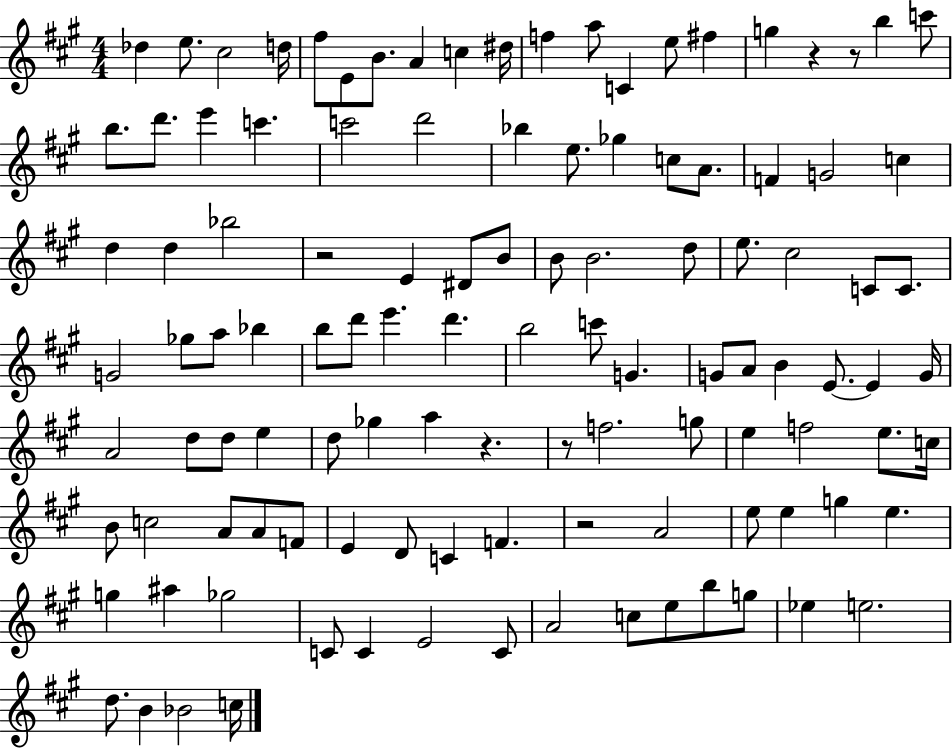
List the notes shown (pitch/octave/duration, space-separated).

Db5/q E5/e. C#5/h D5/s F#5/e E4/e B4/e. A4/q C5/q D#5/s F5/q A5/e C4/q E5/e F#5/q G5/q R/q R/e B5/q C6/e B5/e. D6/e. E6/q C6/q. C6/h D6/h Bb5/q E5/e. Gb5/q C5/e A4/e. F4/q G4/h C5/q D5/q D5/q Bb5/h R/h E4/q D#4/e B4/e B4/e B4/h. D5/e E5/e. C#5/h C4/e C4/e. G4/h Gb5/e A5/e Bb5/q B5/e D6/e E6/q. D6/q. B5/h C6/e G4/q. G4/e A4/e B4/q E4/e. E4/q G4/s A4/h D5/e D5/e E5/q D5/e Gb5/q A5/q R/q. R/e F5/h. G5/e E5/q F5/h E5/e. C5/s B4/e C5/h A4/e A4/e F4/e E4/q D4/e C4/q F4/q. R/h A4/h E5/e E5/q G5/q E5/q. G5/q A#5/q Gb5/h C4/e C4/q E4/h C4/e A4/h C5/e E5/e B5/e G5/e Eb5/q E5/h. D5/e. B4/q Bb4/h C5/s